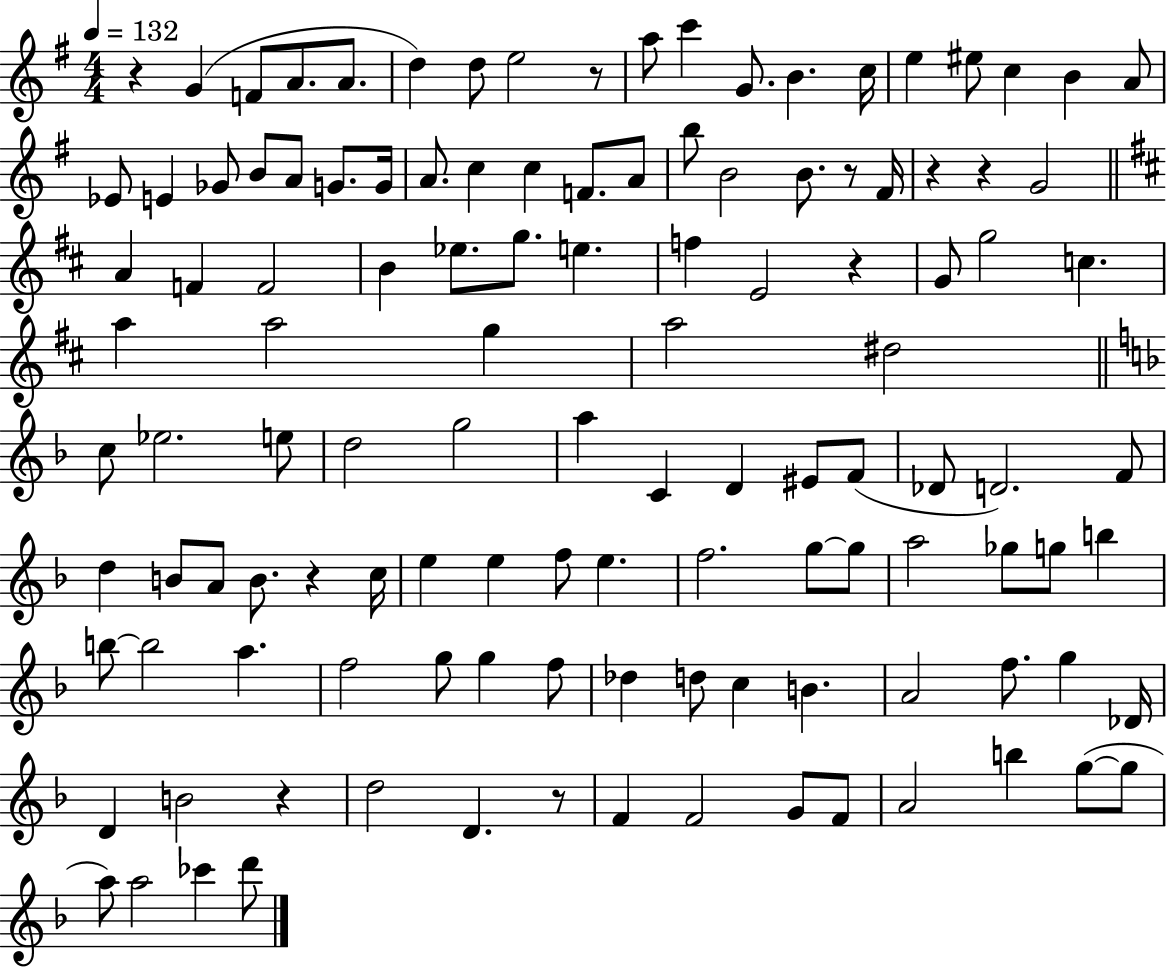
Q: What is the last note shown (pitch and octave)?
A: D6